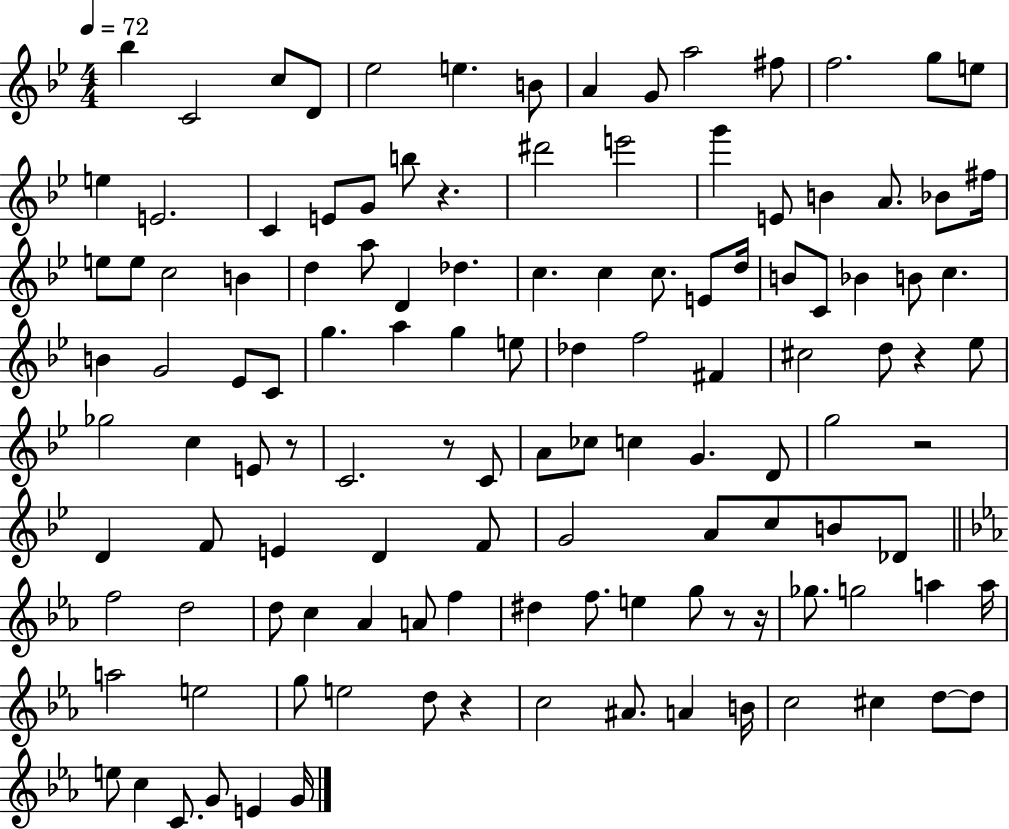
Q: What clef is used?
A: treble